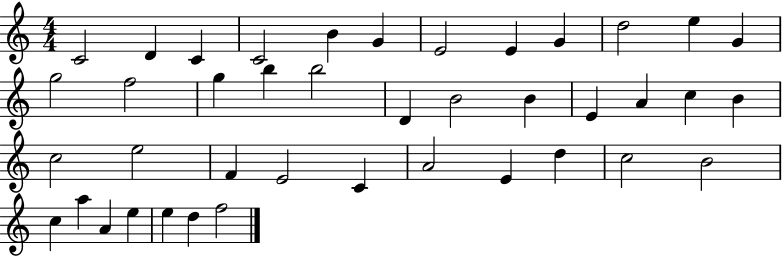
{
  \clef treble
  \numericTimeSignature
  \time 4/4
  \key c \major
  c'2 d'4 c'4 | c'2 b'4 g'4 | e'2 e'4 g'4 | d''2 e''4 g'4 | \break g''2 f''2 | g''4 b''4 b''2 | d'4 b'2 b'4 | e'4 a'4 c''4 b'4 | \break c''2 e''2 | f'4 e'2 c'4 | a'2 e'4 d''4 | c''2 b'2 | \break c''4 a''4 a'4 e''4 | e''4 d''4 f''2 | \bar "|."
}